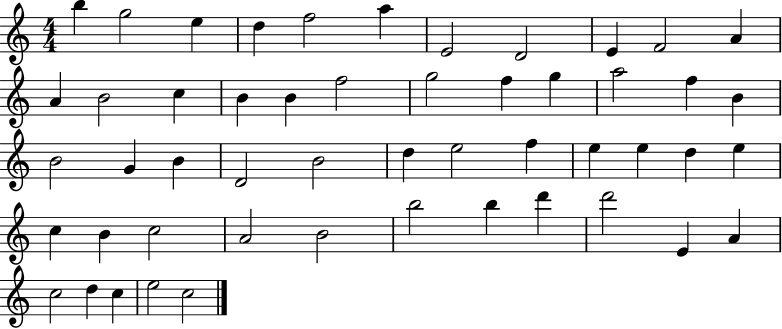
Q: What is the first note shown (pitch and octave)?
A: B5